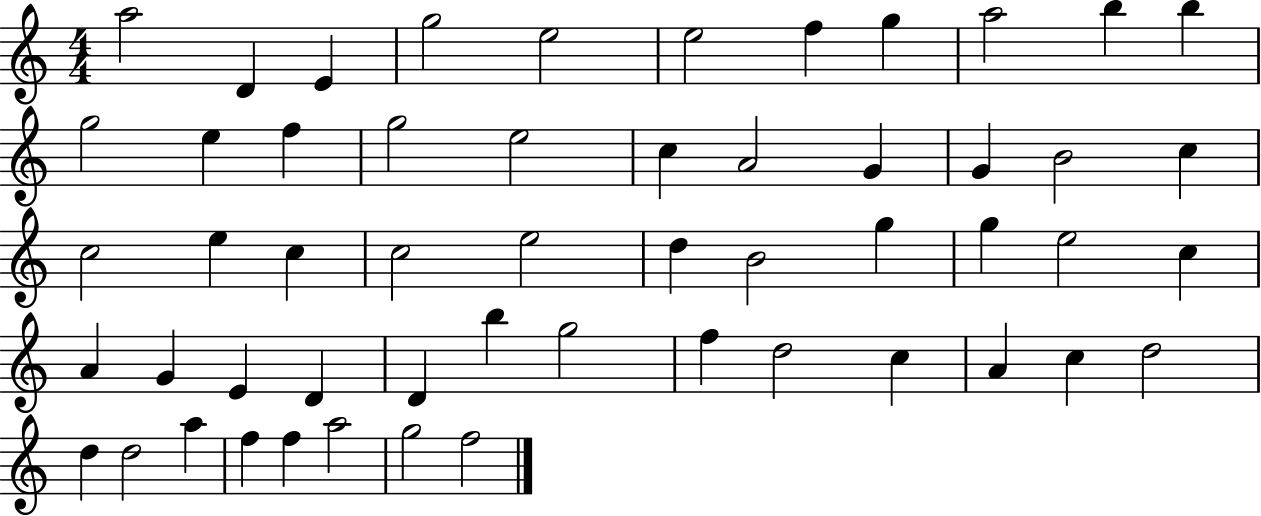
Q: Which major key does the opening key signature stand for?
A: C major